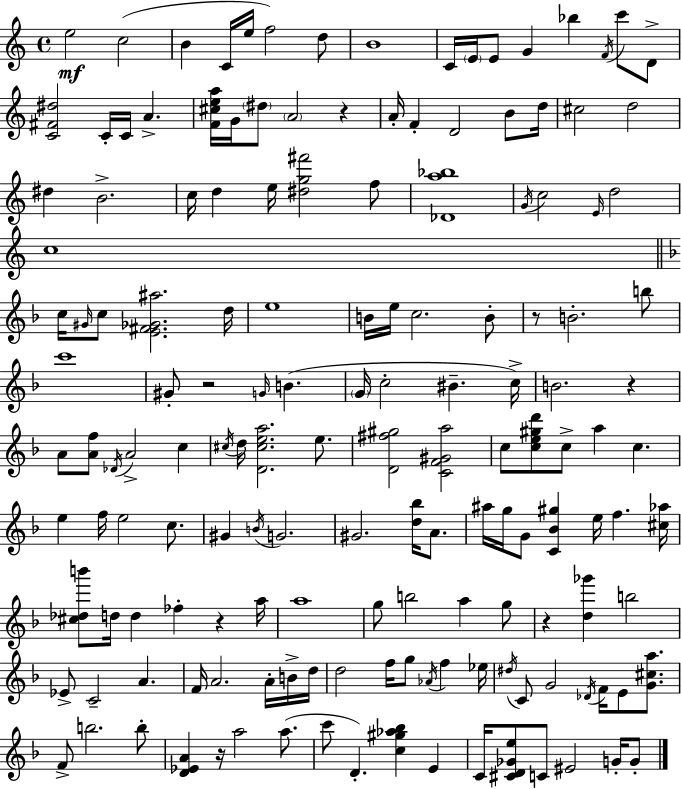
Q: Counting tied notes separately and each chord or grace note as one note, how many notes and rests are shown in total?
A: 154